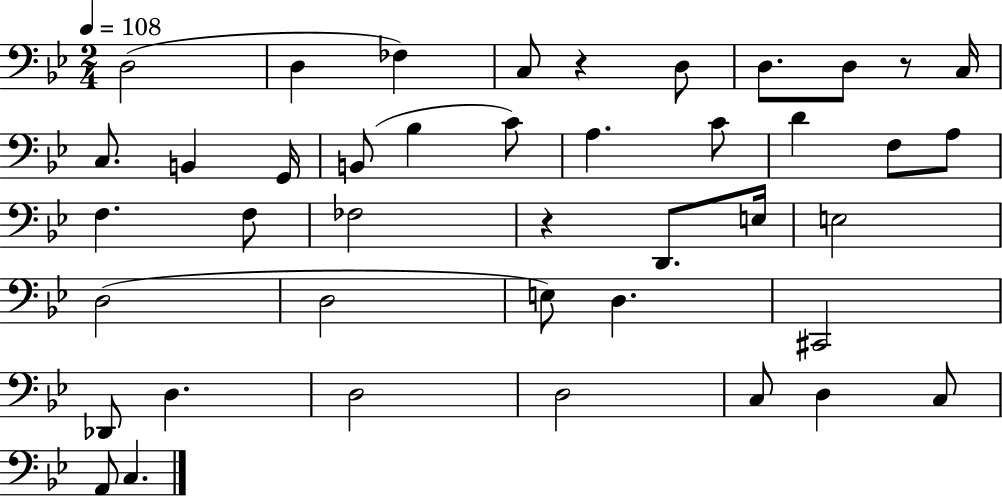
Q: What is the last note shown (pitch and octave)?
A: C3